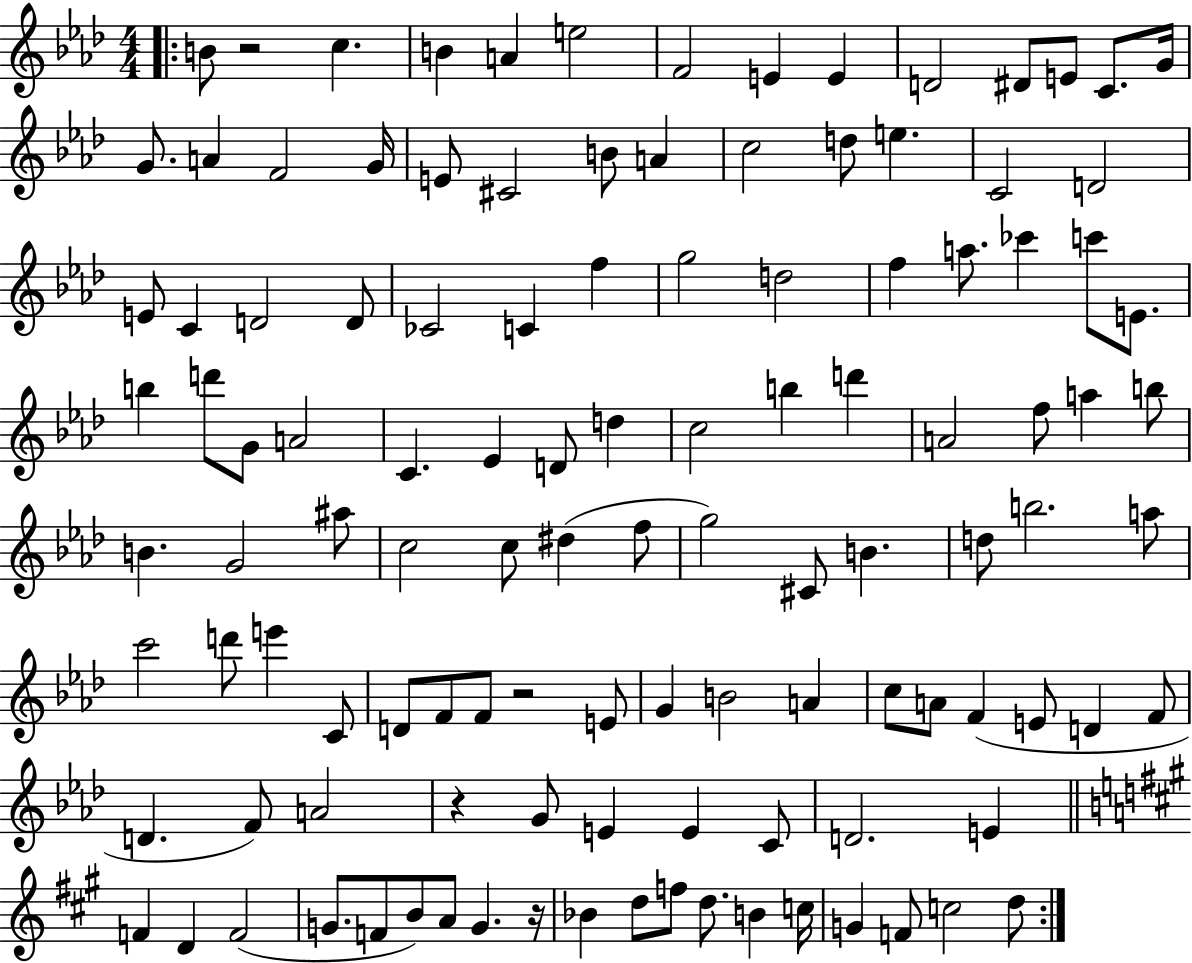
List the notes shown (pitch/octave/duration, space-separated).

B4/e R/h C5/q. B4/q A4/q E5/h F4/h E4/q E4/q D4/h D#4/e E4/e C4/e. G4/s G4/e. A4/q F4/h G4/s E4/e C#4/h B4/e A4/q C5/h D5/e E5/q. C4/h D4/h E4/e C4/q D4/h D4/e Cb4/h C4/q F5/q G5/h D5/h F5/q A5/e. Cb6/q C6/e E4/e. B5/q D6/e G4/e A4/h C4/q. Eb4/q D4/e D5/q C5/h B5/q D6/q A4/h F5/e A5/q B5/e B4/q. G4/h A#5/e C5/h C5/e D#5/q F5/e G5/h C#4/e B4/q. D5/e B5/h. A5/e C6/h D6/e E6/q C4/e D4/e F4/e F4/e R/h E4/e G4/q B4/h A4/q C5/e A4/e F4/q E4/e D4/q F4/e D4/q. F4/e A4/h R/q G4/e E4/q E4/q C4/e D4/h. E4/q F4/q D4/q F4/h G4/e. F4/e B4/e A4/e G4/q. R/s Bb4/q D5/e F5/e D5/e. B4/q C5/s G4/q F4/e C5/h D5/e